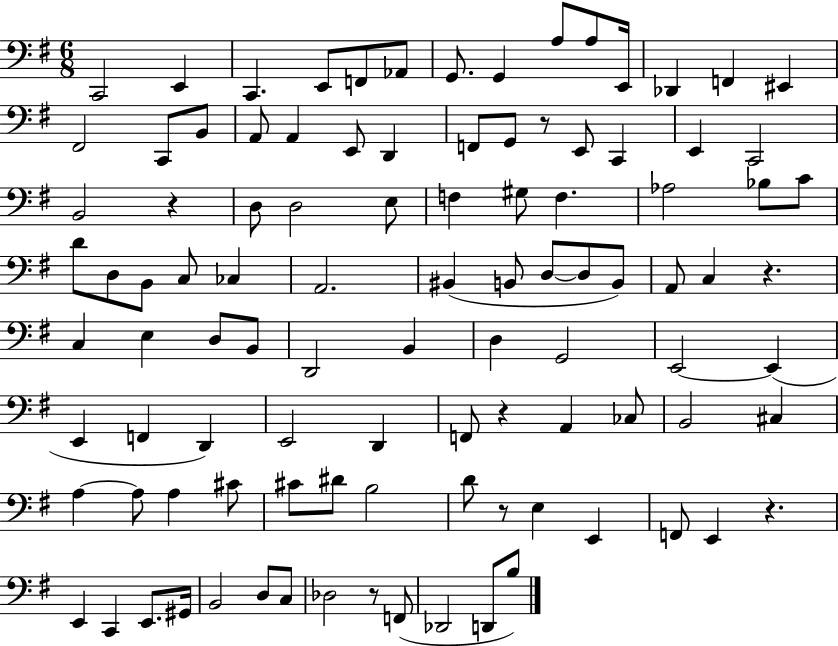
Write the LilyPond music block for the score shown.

{
  \clef bass
  \numericTimeSignature
  \time 6/8
  \key g \major
  c,2 e,4 | c,4. e,8 f,8 aes,8 | g,8. g,4 a8 a8 e,16 | des,4 f,4 eis,4 | \break fis,2 c,8 b,8 | a,8 a,4 e,8 d,4 | f,8 g,8 r8 e,8 c,4 | e,4 c,2 | \break b,2 r4 | d8 d2 e8 | f4 gis8 f4. | aes2 bes8 c'8 | \break d'8 d8 b,8 c8 ces4 | a,2. | bis,4( b,8 d8~ d8 b,8) | a,8 c4 r4. | \break c4 e4 d8 b,8 | d,2 b,4 | d4 g,2 | e,2~ e,4( | \break e,4 f,4 d,4) | e,2 d,4 | f,8 r4 a,4 ces8 | b,2 cis4 | \break a4~ a8 a4 cis'8 | cis'8 dis'8 b2 | d'8 r8 e4 e,4 | f,8 e,4 r4. | \break e,4 c,4 e,8. gis,16 | b,2 d8 c8 | des2 r8 f,8( | des,2 d,8 b8) | \break \bar "|."
}